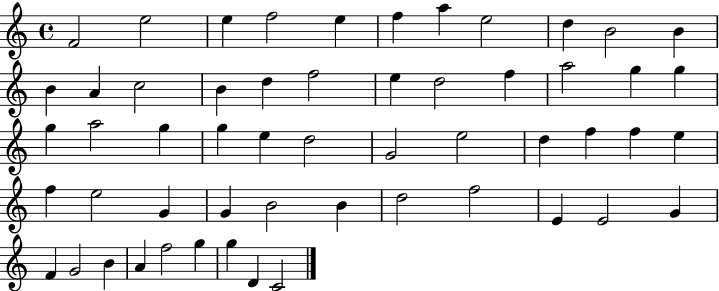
F4/h E5/h E5/q F5/h E5/q F5/q A5/q E5/h D5/q B4/h B4/q B4/q A4/q C5/h B4/q D5/q F5/h E5/q D5/h F5/q A5/h G5/q G5/q G5/q A5/h G5/q G5/q E5/q D5/h G4/h E5/h D5/q F5/q F5/q E5/q F5/q E5/h G4/q G4/q B4/h B4/q D5/h F5/h E4/q E4/h G4/q F4/q G4/h B4/q A4/q F5/h G5/q G5/q D4/q C4/h